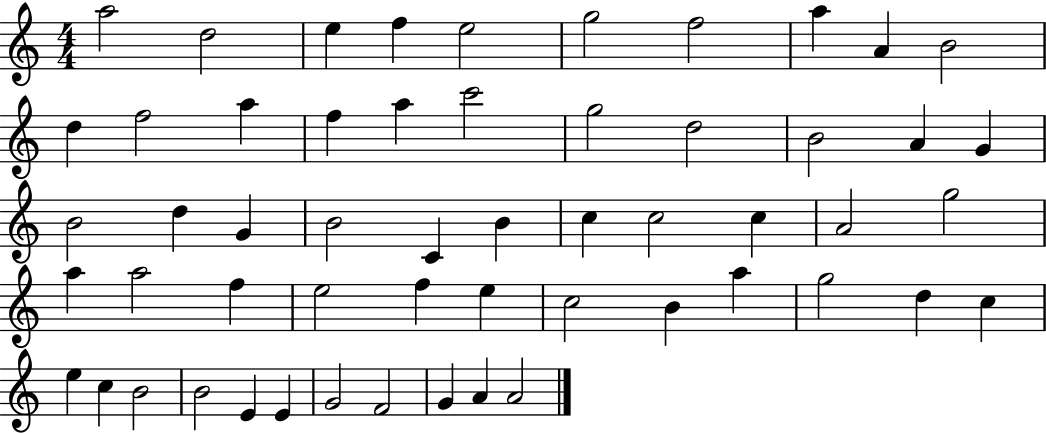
X:1
T:
M:4/4
L:1/8
K:C
a4 d4 | e2 f2 e4 | g4 f4 | a2 A2 B4 |
d2 f4 a2 | f2 a2 c'4 | g4 d4 | B4 A2 G2 |
B4 d2 G2 | B4 C2 B2 | c2 c4 c2 | A4 g4 |
a2 a4 f2 | e4 f2 e2 | c4 B2 a2 | g4 d2 c2 |
e2 c2 B4 | B4 E2 E2 | G4 F4 | G2 A2 A4 |]